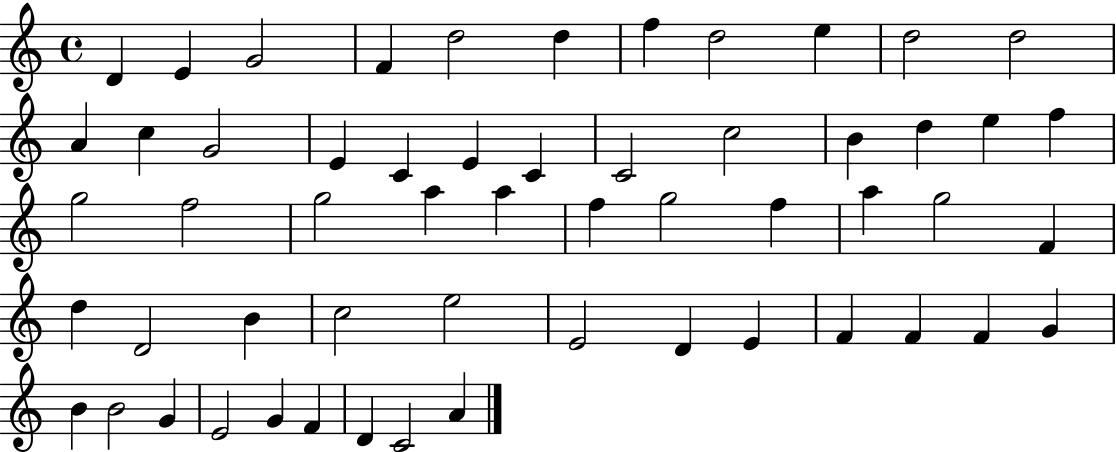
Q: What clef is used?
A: treble